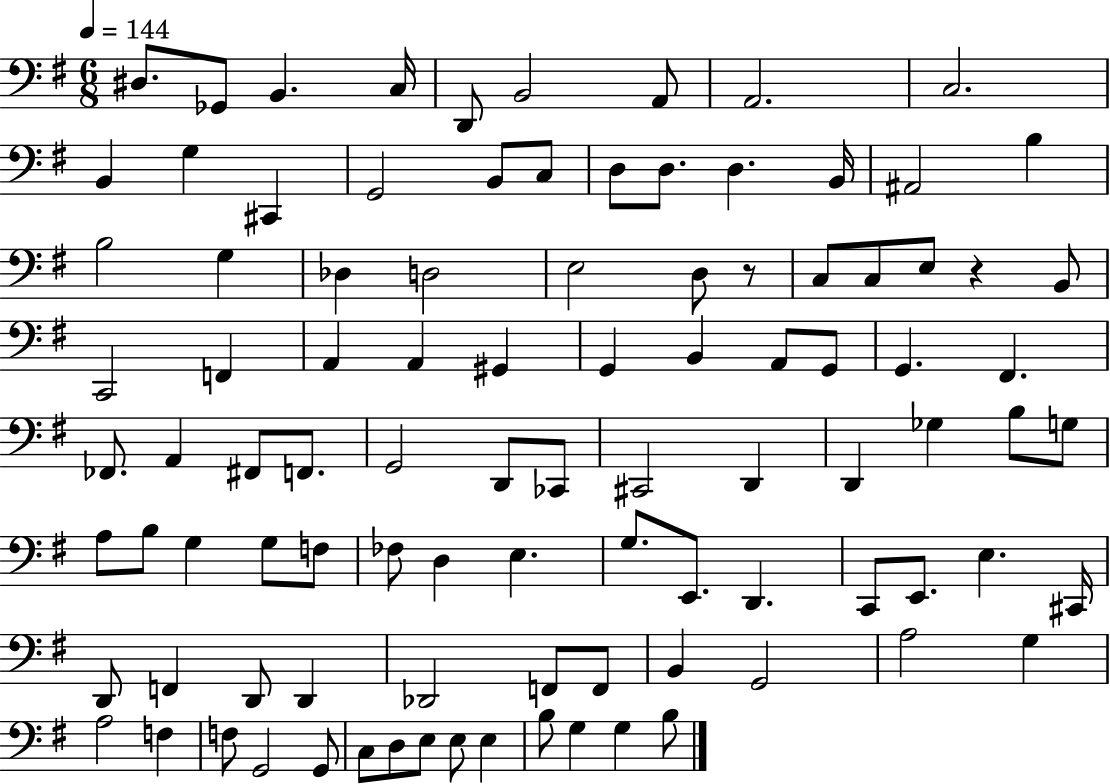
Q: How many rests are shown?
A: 2